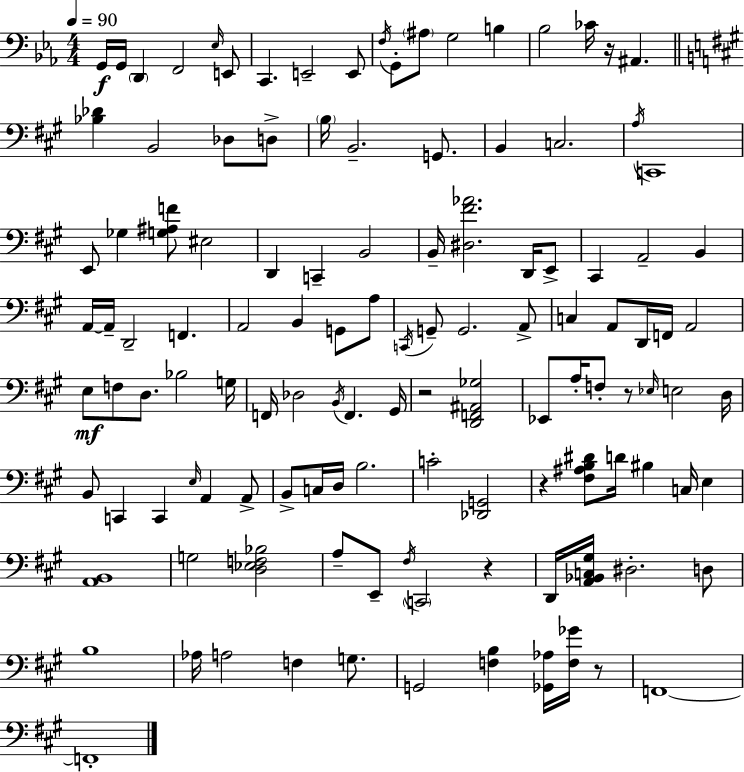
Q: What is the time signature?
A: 4/4